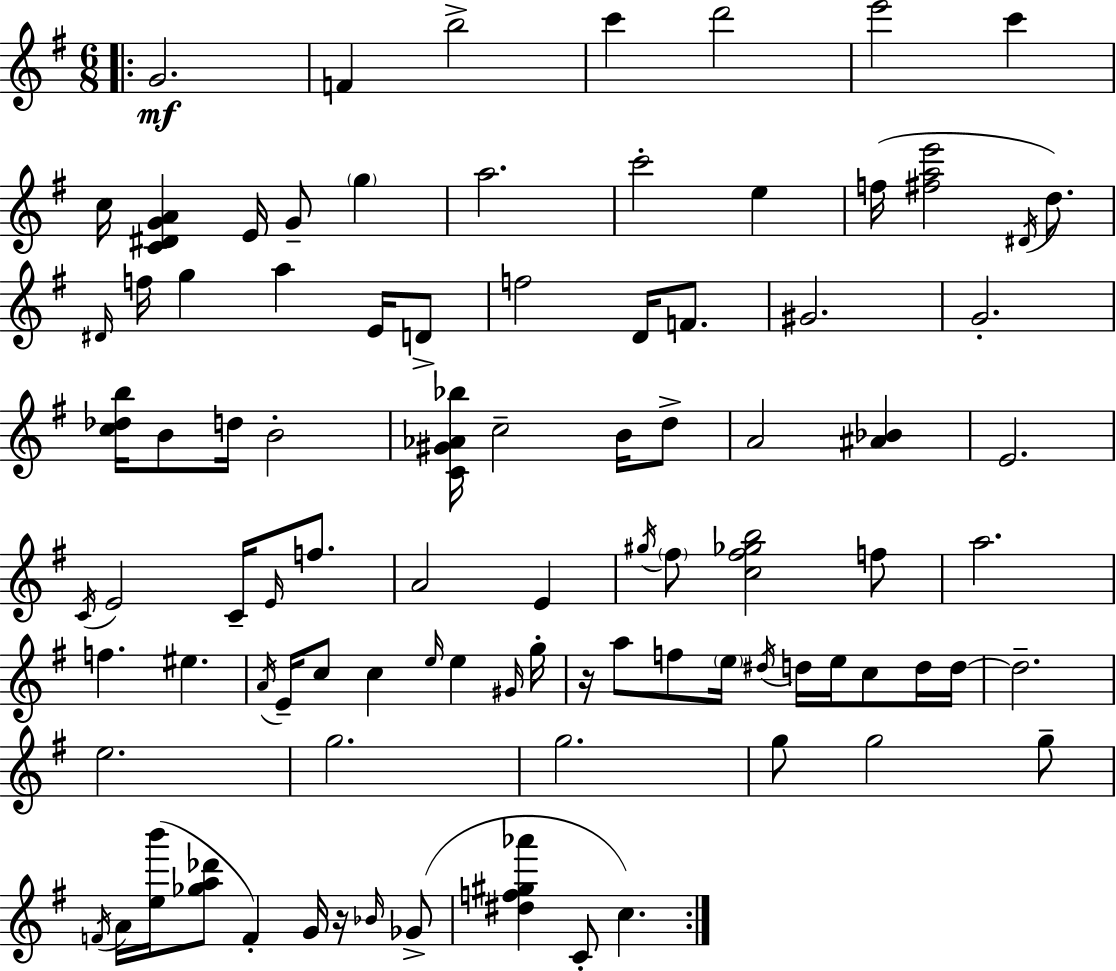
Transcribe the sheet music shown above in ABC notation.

X:1
T:
M:6/8
L:1/8
K:G
|: !mf!G6 | =F2 !accent!b4 | c'2 d'4 | e'4 c'2 |
c/2 [C^DGA]2 E/2 !tenuto!G g2 | a6 | .c'4 e2 | (=f/2 [^fae']4 {/^D/2} =d3/2) |
{^D/2} =f/2 g2 a2 E/2 !accent!=D | =f4 D/2 =F3/2 | ^G6 | .G6 |
[c_db]/2 B =d/2 .B4 | [C^G_A_b]/2 !tenuto!c4 =B/2 !accent!d | A4 [^A_B]2 | E6 |
{/C/2} E4 !tenuto!C/2 {E/2} =f3/2 | A4 E2 | {/^g/2} f [cf_gb]4 =f | a6 |
=f3 ^e3 | {/A/2} !tenuto!E/2 c c2 {e/2} e2 {^G/2} .=g/2 | z/2 a =f e/2 {/^d/2} =d/2 e/2 c =d/2 =d/2- | !tenuto!d6 |
e6 | g6 | g6 | g g4 !tenuto!g |
{/=F/2} A/2 ([eb']/2 [_ga_d'] .=F2) =G/2 z/2 {_B/2} (!accent!_G | [^d=f^g_a']2 .C c3) :|